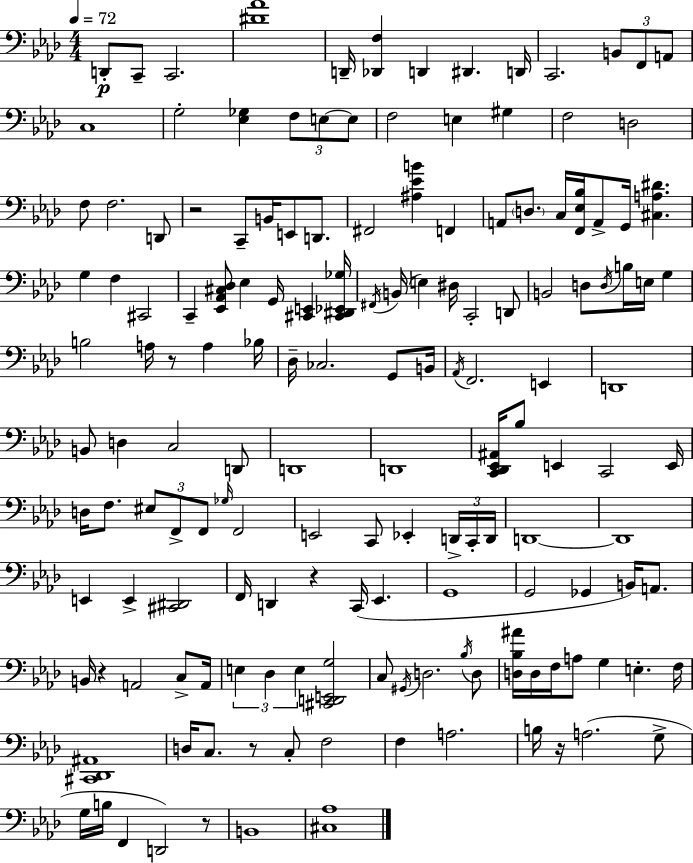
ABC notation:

X:1
T:
M:4/4
L:1/8
Q:1/4=72
K:Fm clef=bass
!p!.=D,, !tenuto!C,, C,,6 | [^DA]8 | !tenuto!=D,,/2 [_D,,F,]2 =D,,2 ^D,,3 =D,,/2 | C,,6 (3=B,, F,, =A,, |
C,8 | .G,4 [E,_G,]2 (3F, =E,- =E, | F,4 =E,2 ^G,2 | F,4 =D,4 |
F, F,6 =D,, | z4 !tenuto!C,, =B,,/2 =E,, =D,,3/2 | ^F,,4 [^A,E=B]2 =F,,2 | =A,, =D,3/2 C,/2 [F,,E,B,]/2 !accent!=A,, G,,/2 [^C,=A,^D]3 |
G,2 F,2 ^C,,4 | !tenuto!C,,2 [E,,A,,^C,D,] E,2 G,,/2 [^C,,=E,,]2 [^C,,^D,,_E,,_G,]/2 | {/^F,,/2} (=B,,/2 =E,2) ^D,/2 .C,,4 =D,, | =B,,4 =D, {/=D,/2} =B,/2 =E,/2 G,2 |
=B,4 =A,/2 z =A,2 _B,/2 | !tenuto!D,/2 _C,6 G,, =B,,/2 | {/A,,/2} F,,6 =E,,2 | =D,,8 |
=B,, =D,2 C,4 =D,, | =D,,8 | =D,,8 | [C,,D,,E,,^A,,]/2 B, =E,,2 C,,4 =E,,/2 |
=D,/2 F,3/2 (3^E, !accent!F,, F,, {_G,/2} F,,4 | =E,,4 C,, ._E,,2 (3!accent!=D,,/2 .C,,/2 =D,,/2 | =D,,8- | =D,,8 |
=E,,2 !accent!=E,,2 [^C,,^D,,]4 | F,,/2 =D,,2 z2 (C,,/2 E,,3 | G,,8 | G,,4 _G,,2 =B,,/2) =A,,3/2 |
=B,,/2 z2 =A,,4 !accent!C, =A,,/2 | (3=E,2 D,2 =E,2 [^C,,=D,,=E,,G,]4 | C, {/^G,,/2} =D,6 {/B,/2} =D, | [=D,B,^A]/2 =D,/2 F,/2 =A, G,2 .=E,3 F,/2 |
[^C,,D,,^A,,]8 | =D,/2 C,3/2 z .C, F,4 | F,2 =A,6 | =B,/2 z/2 (=A,6 !accent!G, |
G,/2 =B,/2 F,,2 =D,,4) z | =B,,8 | [^C,A,]8 |]